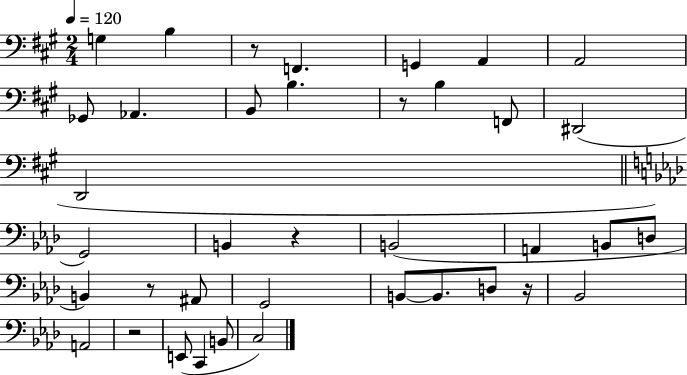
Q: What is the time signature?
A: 2/4